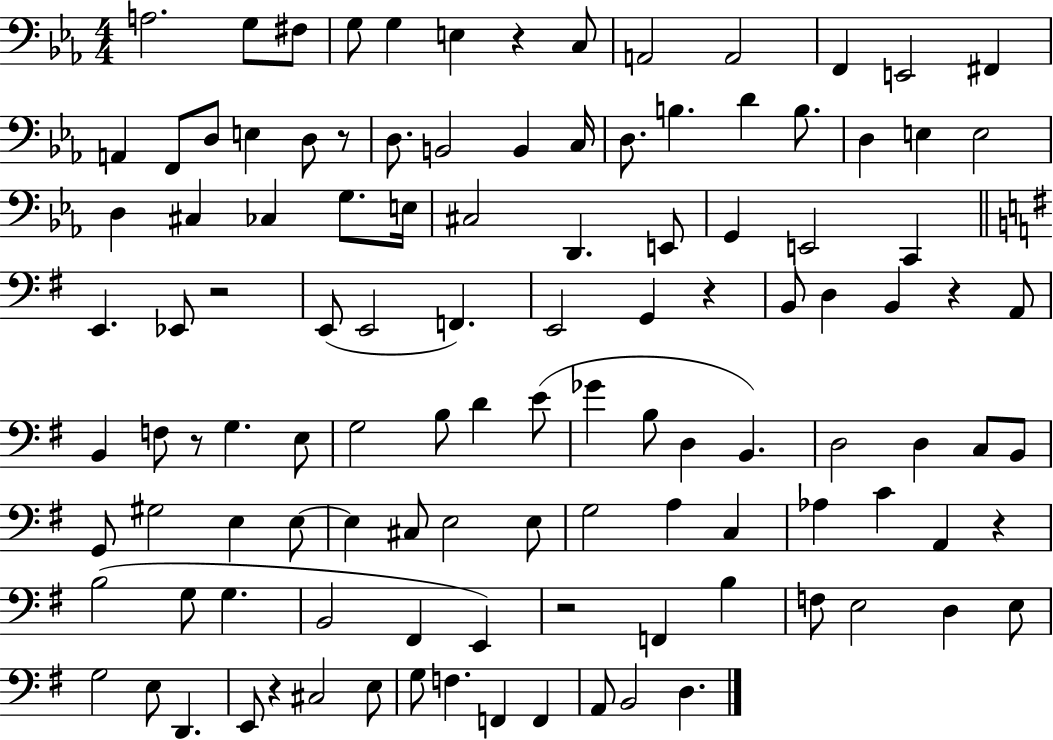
A3/h. G3/e F#3/e G3/e G3/q E3/q R/q C3/e A2/h A2/h F2/q E2/h F#2/q A2/q F2/e D3/e E3/q D3/e R/e D3/e. B2/h B2/q C3/s D3/e. B3/q. D4/q B3/e. D3/q E3/q E3/h D3/q C#3/q Cb3/q G3/e. E3/s C#3/h D2/q. E2/e G2/q E2/h C2/q E2/q. Eb2/e R/h E2/e E2/h F2/q. E2/h G2/q R/q B2/e D3/q B2/q R/q A2/e B2/q F3/e R/e G3/q. E3/e G3/h B3/e D4/q E4/e Gb4/q B3/e D3/q B2/q. D3/h D3/q C3/e B2/e G2/e G#3/h E3/q E3/e E3/q C#3/e E3/h E3/e G3/h A3/q C3/q Ab3/q C4/q A2/q R/q B3/h G3/e G3/q. B2/h F#2/q E2/q R/h F2/q B3/q F3/e E3/h D3/q E3/e G3/h E3/e D2/q. E2/e R/q C#3/h E3/e G3/e F3/q. F2/q F2/q A2/e B2/h D3/q.